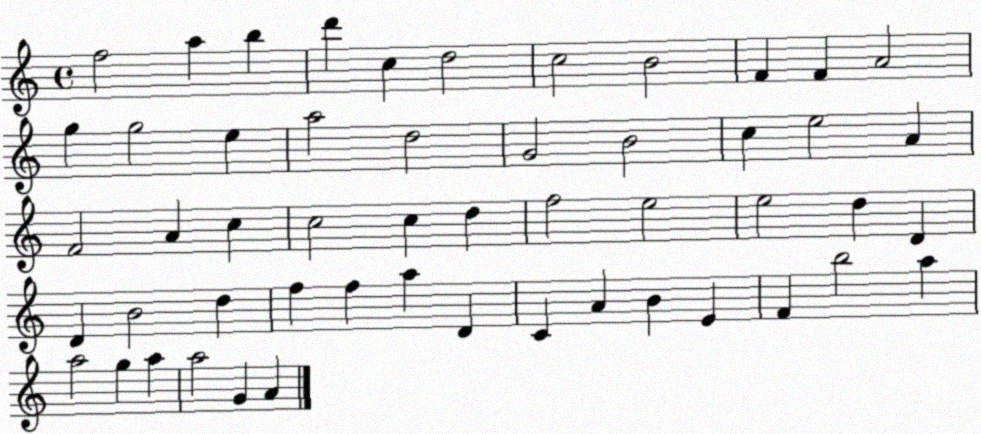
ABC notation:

X:1
T:
M:C
L:1/8
K:C
f4 a2 b2 | d'2 c2 d4 | c4 B4 | F2 F2 A4 |
g2 g4 e2 | a4 d4 | G4 B4 | c2 e4 A2 |
F4 A2 c2 | c4 c2 d2 | f4 e4 | e4 d2 D2 |
D2 B4 d2 | f2 f2 a2 D2 | C2 A2 B2 E2 | F2 b4 a2 |
a4 g2 a2 | a4 G2 A2 |]